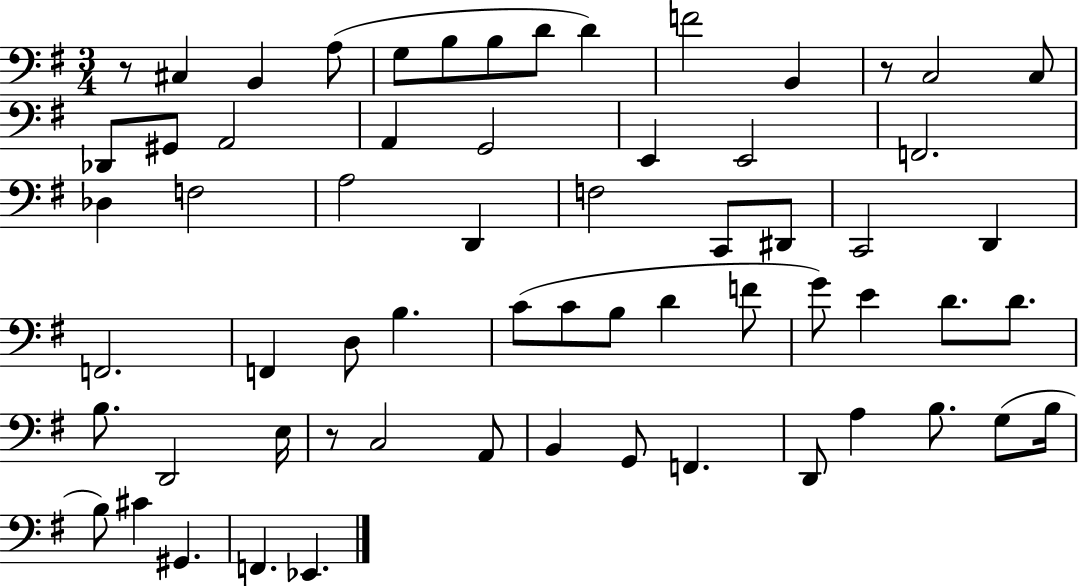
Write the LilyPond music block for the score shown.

{
  \clef bass
  \numericTimeSignature
  \time 3/4
  \key g \major
  r8 cis4 b,4 a8( | g8 b8 b8 d'8 d'4) | f'2 b,4 | r8 c2 c8 | \break des,8 gis,8 a,2 | a,4 g,2 | e,4 e,2 | f,2. | \break des4 f2 | a2 d,4 | f2 c,8 dis,8 | c,2 d,4 | \break f,2. | f,4 d8 b4. | c'8( c'8 b8 d'4 f'8 | g'8) e'4 d'8. d'8. | \break b8. d,2 e16 | r8 c2 a,8 | b,4 g,8 f,4. | d,8 a4 b8. g8( b16 | \break b8) cis'4 gis,4. | f,4. ees,4. | \bar "|."
}